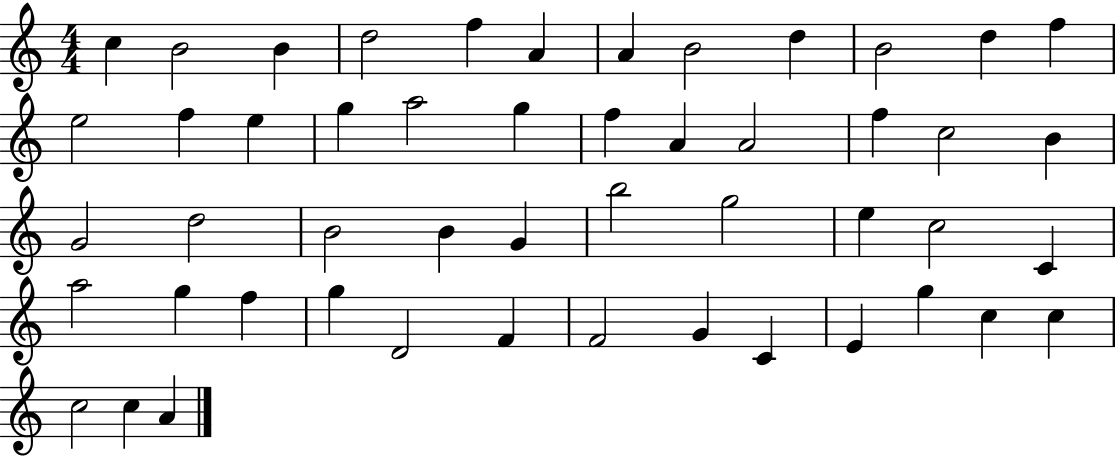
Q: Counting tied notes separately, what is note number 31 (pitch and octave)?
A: G5